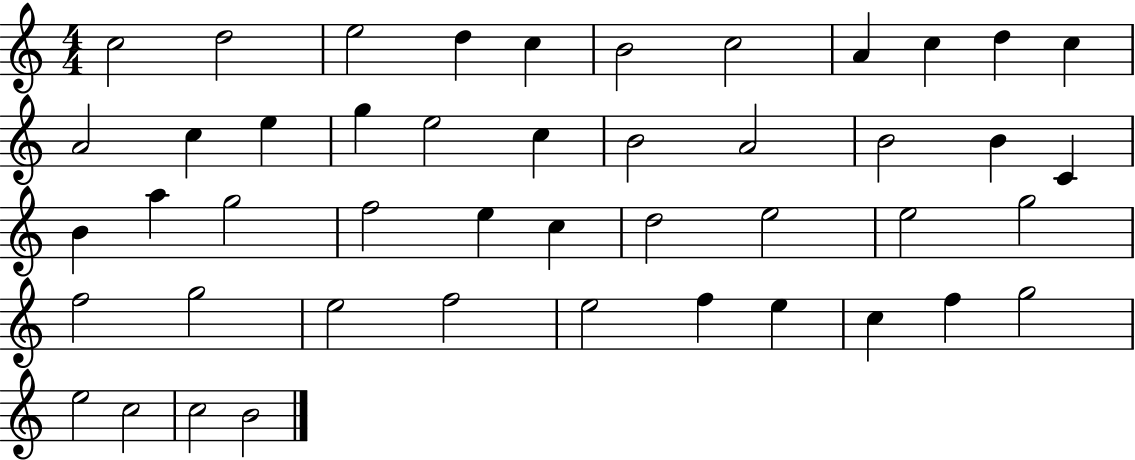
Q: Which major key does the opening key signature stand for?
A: C major